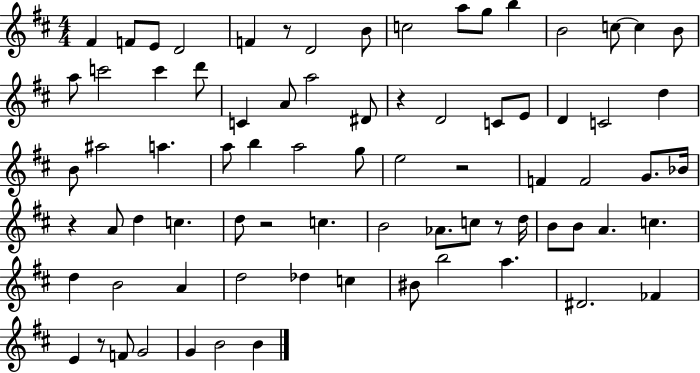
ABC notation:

X:1
T:
M:4/4
L:1/8
K:D
F2 =F E D4 | =F2 z D4 B | =c4 a g b2 | B4 =c- =c2 B |
a =c'4 =c'2 d' | =C2 A a4 ^D | z2 D4 =C E | D2 =C4 d2 |
B ^a4 =a3 | a b2 a4 g | e4 z4 | =F2 =F4 G3/2 _B/2 |
z2 A d2 =c3 | d z4 =c3 | B4 _A3/2 =c z d/2 | B B A3 =c3 |
d2 B4 A2 | d4 _d2 =c2 | ^B =b4 a3 | ^D6 _F2 |
E2 z =F G4 | G2 B4 B2 |]